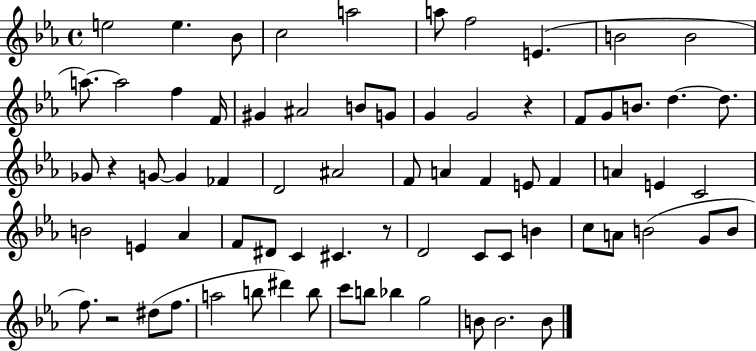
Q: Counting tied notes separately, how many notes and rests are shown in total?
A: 73